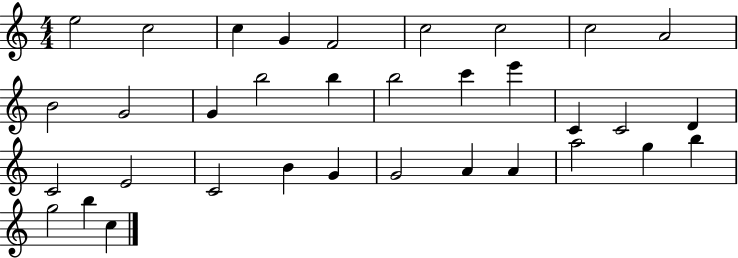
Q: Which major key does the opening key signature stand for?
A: C major